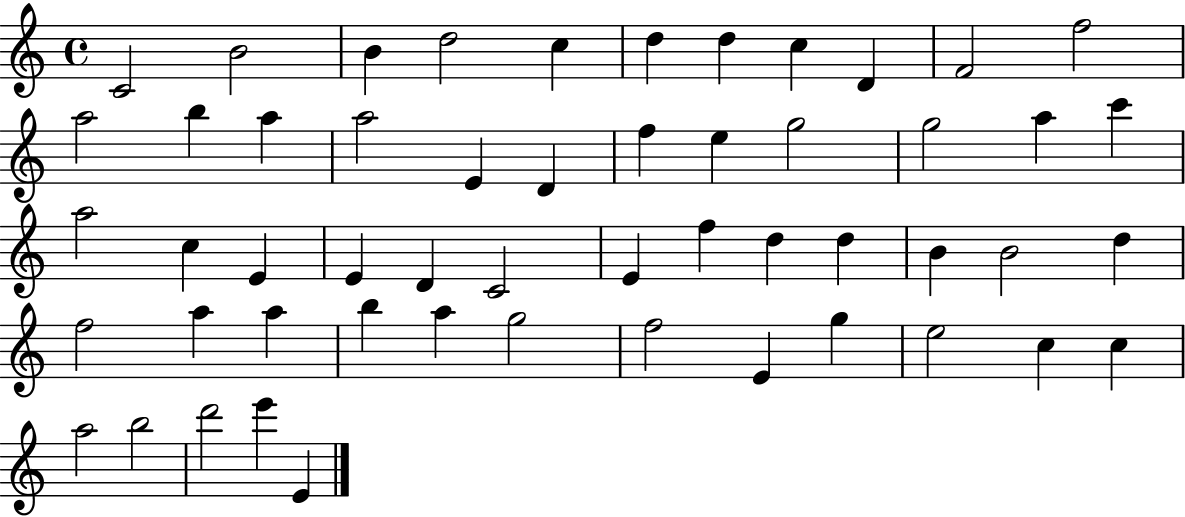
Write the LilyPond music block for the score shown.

{
  \clef treble
  \time 4/4
  \defaultTimeSignature
  \key c \major
  c'2 b'2 | b'4 d''2 c''4 | d''4 d''4 c''4 d'4 | f'2 f''2 | \break a''2 b''4 a''4 | a''2 e'4 d'4 | f''4 e''4 g''2 | g''2 a''4 c'''4 | \break a''2 c''4 e'4 | e'4 d'4 c'2 | e'4 f''4 d''4 d''4 | b'4 b'2 d''4 | \break f''2 a''4 a''4 | b''4 a''4 g''2 | f''2 e'4 g''4 | e''2 c''4 c''4 | \break a''2 b''2 | d'''2 e'''4 e'4 | \bar "|."
}